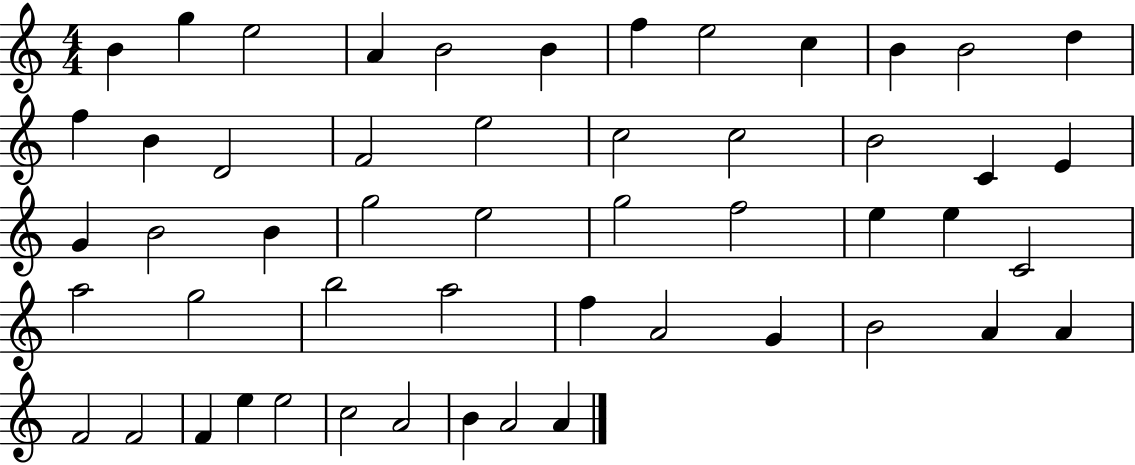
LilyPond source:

{
  \clef treble
  \numericTimeSignature
  \time 4/4
  \key c \major
  b'4 g''4 e''2 | a'4 b'2 b'4 | f''4 e''2 c''4 | b'4 b'2 d''4 | \break f''4 b'4 d'2 | f'2 e''2 | c''2 c''2 | b'2 c'4 e'4 | \break g'4 b'2 b'4 | g''2 e''2 | g''2 f''2 | e''4 e''4 c'2 | \break a''2 g''2 | b''2 a''2 | f''4 a'2 g'4 | b'2 a'4 a'4 | \break f'2 f'2 | f'4 e''4 e''2 | c''2 a'2 | b'4 a'2 a'4 | \break \bar "|."
}